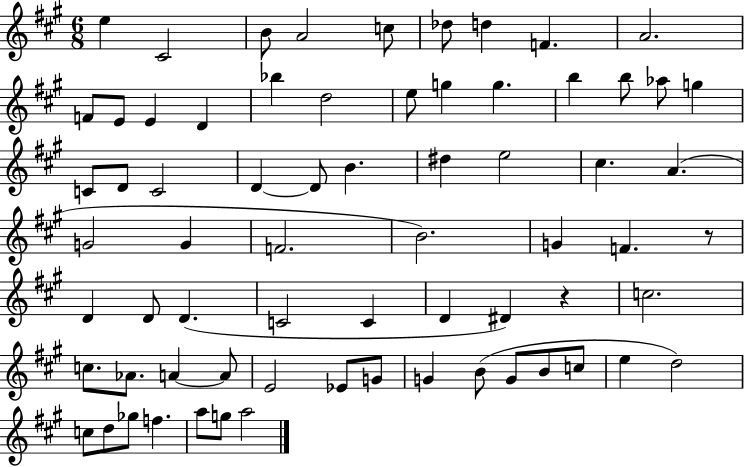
E5/q C#4/h B4/e A4/h C5/e Db5/e D5/q F4/q. A4/h. F4/e E4/e E4/q D4/q Bb5/q D5/h E5/e G5/q G5/q. B5/q B5/e Ab5/e G5/q C4/e D4/e C4/h D4/q D4/e B4/q. D#5/q E5/h C#5/q. A4/q. G4/h G4/q F4/h. B4/h. G4/q F4/q. R/e D4/q D4/e D4/q. C4/h C4/q D4/q D#4/q R/q C5/h. C5/e. Ab4/e. A4/q A4/e E4/h Eb4/e G4/e G4/q B4/e G4/e B4/e C5/e E5/q D5/h C5/e D5/e Gb5/e F5/q. A5/e G5/e A5/h